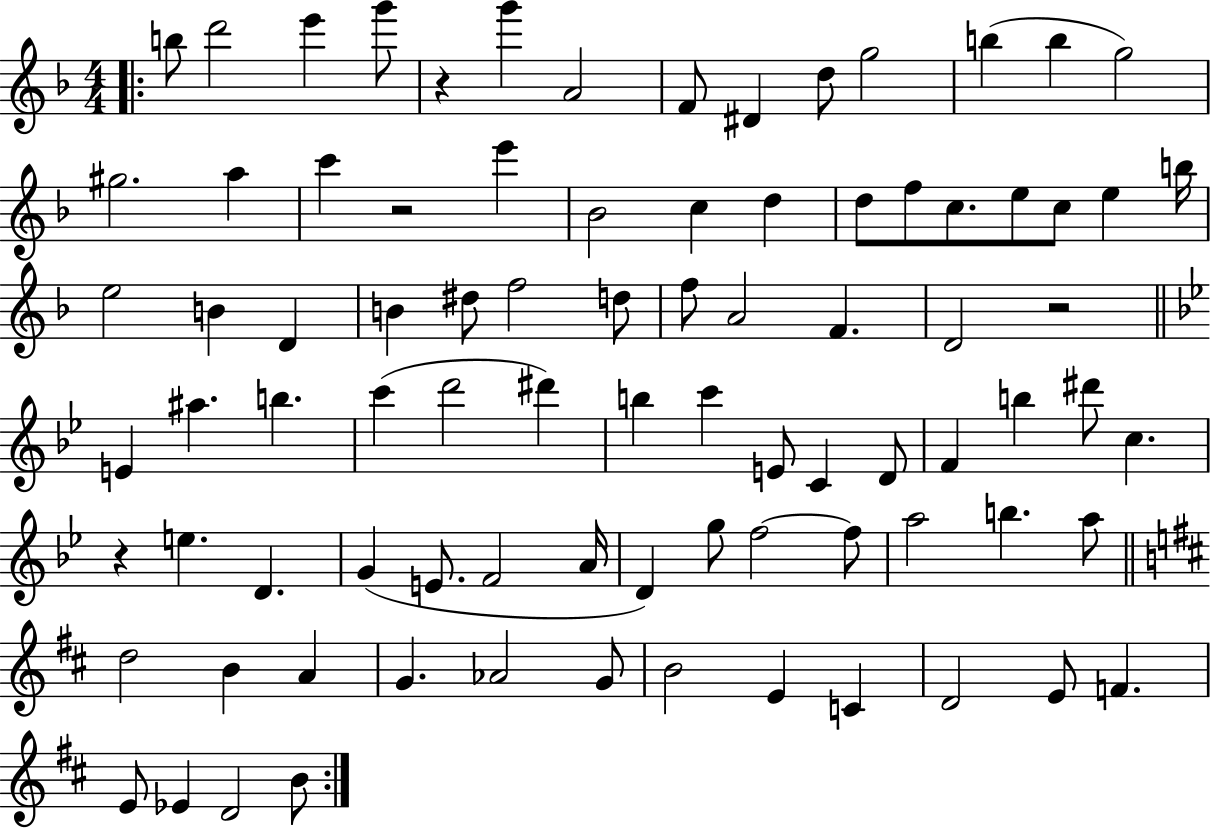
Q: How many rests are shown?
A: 4